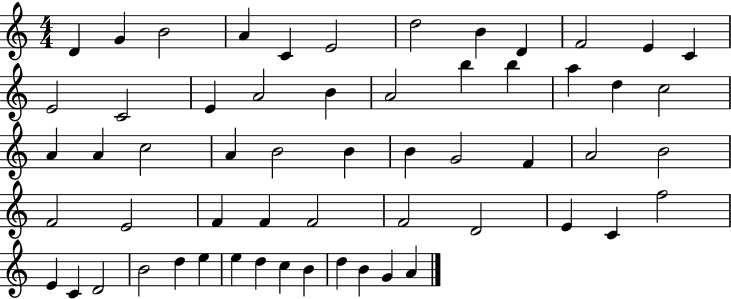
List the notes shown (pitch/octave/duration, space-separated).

D4/q G4/q B4/h A4/q C4/q E4/h D5/h B4/q D4/q F4/h E4/q C4/q E4/h C4/h E4/q A4/h B4/q A4/h B5/q B5/q A5/q D5/q C5/h A4/q A4/q C5/h A4/q B4/h B4/q B4/q G4/h F4/q A4/h B4/h F4/h E4/h F4/q F4/q F4/h F4/h D4/h E4/q C4/q F5/h E4/q C4/q D4/h B4/h D5/q E5/q E5/q D5/q C5/q B4/q D5/q B4/q G4/q A4/q